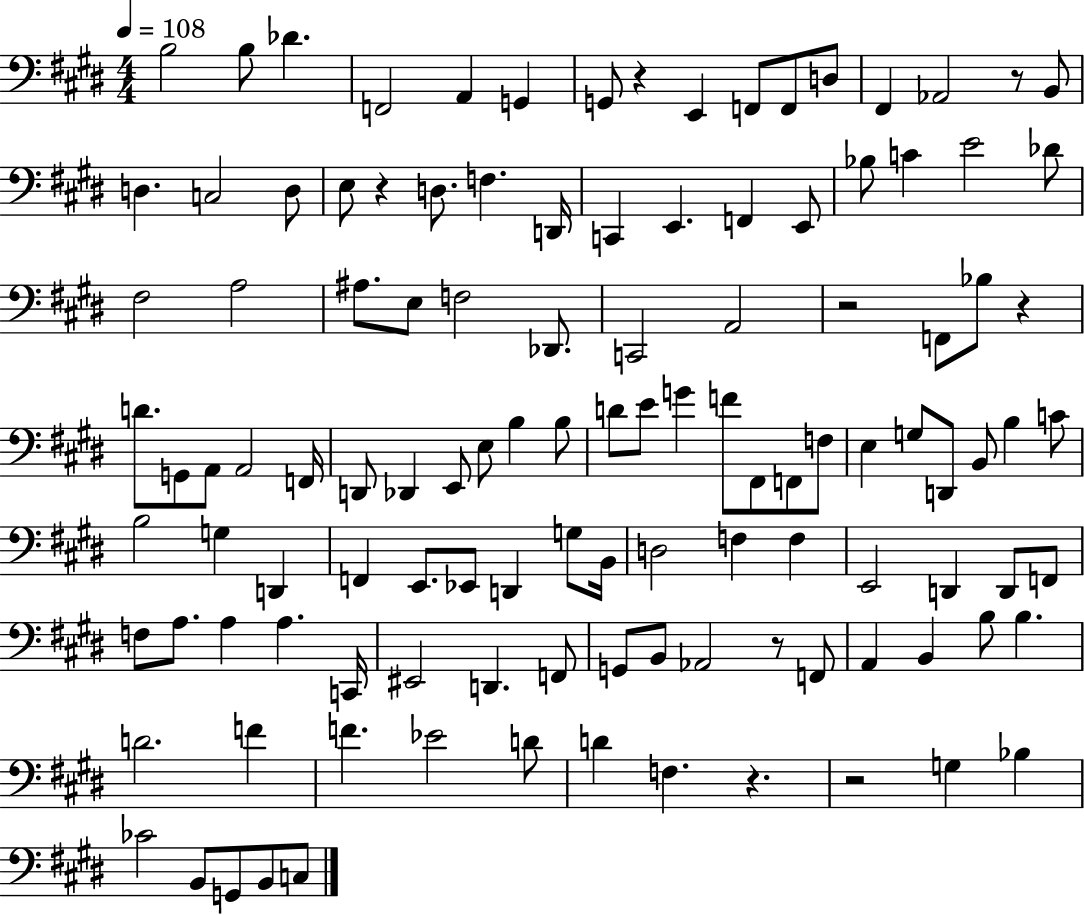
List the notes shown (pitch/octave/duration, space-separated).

B3/h B3/e Db4/q. F2/h A2/q G2/q G2/e R/q E2/q F2/e F2/e D3/e F#2/q Ab2/h R/e B2/e D3/q. C3/h D3/e E3/e R/q D3/e. F3/q. D2/s C2/q E2/q. F2/q E2/e Bb3/e C4/q E4/h Db4/e F#3/h A3/h A#3/e. E3/e F3/h Db2/e. C2/h A2/h R/h F2/e Bb3/e R/q D4/e. G2/e A2/e A2/h F2/s D2/e Db2/q E2/e E3/e B3/q B3/e D4/e E4/e G4/q F4/e F#2/e F2/e F3/e E3/q G3/e D2/e B2/e B3/q C4/e B3/h G3/q D2/q F2/q E2/e. Eb2/e D2/q G3/e B2/s D3/h F3/q F3/q E2/h D2/q D2/e F2/e F3/e A3/e. A3/q A3/q. C2/s E#2/h D2/q. F2/e G2/e B2/e Ab2/h R/e F2/e A2/q B2/q B3/e B3/q. D4/h. F4/q F4/q. Eb4/h D4/e D4/q F3/q. R/q. R/h G3/q Bb3/q Cb4/h B2/e G2/e B2/e C3/e